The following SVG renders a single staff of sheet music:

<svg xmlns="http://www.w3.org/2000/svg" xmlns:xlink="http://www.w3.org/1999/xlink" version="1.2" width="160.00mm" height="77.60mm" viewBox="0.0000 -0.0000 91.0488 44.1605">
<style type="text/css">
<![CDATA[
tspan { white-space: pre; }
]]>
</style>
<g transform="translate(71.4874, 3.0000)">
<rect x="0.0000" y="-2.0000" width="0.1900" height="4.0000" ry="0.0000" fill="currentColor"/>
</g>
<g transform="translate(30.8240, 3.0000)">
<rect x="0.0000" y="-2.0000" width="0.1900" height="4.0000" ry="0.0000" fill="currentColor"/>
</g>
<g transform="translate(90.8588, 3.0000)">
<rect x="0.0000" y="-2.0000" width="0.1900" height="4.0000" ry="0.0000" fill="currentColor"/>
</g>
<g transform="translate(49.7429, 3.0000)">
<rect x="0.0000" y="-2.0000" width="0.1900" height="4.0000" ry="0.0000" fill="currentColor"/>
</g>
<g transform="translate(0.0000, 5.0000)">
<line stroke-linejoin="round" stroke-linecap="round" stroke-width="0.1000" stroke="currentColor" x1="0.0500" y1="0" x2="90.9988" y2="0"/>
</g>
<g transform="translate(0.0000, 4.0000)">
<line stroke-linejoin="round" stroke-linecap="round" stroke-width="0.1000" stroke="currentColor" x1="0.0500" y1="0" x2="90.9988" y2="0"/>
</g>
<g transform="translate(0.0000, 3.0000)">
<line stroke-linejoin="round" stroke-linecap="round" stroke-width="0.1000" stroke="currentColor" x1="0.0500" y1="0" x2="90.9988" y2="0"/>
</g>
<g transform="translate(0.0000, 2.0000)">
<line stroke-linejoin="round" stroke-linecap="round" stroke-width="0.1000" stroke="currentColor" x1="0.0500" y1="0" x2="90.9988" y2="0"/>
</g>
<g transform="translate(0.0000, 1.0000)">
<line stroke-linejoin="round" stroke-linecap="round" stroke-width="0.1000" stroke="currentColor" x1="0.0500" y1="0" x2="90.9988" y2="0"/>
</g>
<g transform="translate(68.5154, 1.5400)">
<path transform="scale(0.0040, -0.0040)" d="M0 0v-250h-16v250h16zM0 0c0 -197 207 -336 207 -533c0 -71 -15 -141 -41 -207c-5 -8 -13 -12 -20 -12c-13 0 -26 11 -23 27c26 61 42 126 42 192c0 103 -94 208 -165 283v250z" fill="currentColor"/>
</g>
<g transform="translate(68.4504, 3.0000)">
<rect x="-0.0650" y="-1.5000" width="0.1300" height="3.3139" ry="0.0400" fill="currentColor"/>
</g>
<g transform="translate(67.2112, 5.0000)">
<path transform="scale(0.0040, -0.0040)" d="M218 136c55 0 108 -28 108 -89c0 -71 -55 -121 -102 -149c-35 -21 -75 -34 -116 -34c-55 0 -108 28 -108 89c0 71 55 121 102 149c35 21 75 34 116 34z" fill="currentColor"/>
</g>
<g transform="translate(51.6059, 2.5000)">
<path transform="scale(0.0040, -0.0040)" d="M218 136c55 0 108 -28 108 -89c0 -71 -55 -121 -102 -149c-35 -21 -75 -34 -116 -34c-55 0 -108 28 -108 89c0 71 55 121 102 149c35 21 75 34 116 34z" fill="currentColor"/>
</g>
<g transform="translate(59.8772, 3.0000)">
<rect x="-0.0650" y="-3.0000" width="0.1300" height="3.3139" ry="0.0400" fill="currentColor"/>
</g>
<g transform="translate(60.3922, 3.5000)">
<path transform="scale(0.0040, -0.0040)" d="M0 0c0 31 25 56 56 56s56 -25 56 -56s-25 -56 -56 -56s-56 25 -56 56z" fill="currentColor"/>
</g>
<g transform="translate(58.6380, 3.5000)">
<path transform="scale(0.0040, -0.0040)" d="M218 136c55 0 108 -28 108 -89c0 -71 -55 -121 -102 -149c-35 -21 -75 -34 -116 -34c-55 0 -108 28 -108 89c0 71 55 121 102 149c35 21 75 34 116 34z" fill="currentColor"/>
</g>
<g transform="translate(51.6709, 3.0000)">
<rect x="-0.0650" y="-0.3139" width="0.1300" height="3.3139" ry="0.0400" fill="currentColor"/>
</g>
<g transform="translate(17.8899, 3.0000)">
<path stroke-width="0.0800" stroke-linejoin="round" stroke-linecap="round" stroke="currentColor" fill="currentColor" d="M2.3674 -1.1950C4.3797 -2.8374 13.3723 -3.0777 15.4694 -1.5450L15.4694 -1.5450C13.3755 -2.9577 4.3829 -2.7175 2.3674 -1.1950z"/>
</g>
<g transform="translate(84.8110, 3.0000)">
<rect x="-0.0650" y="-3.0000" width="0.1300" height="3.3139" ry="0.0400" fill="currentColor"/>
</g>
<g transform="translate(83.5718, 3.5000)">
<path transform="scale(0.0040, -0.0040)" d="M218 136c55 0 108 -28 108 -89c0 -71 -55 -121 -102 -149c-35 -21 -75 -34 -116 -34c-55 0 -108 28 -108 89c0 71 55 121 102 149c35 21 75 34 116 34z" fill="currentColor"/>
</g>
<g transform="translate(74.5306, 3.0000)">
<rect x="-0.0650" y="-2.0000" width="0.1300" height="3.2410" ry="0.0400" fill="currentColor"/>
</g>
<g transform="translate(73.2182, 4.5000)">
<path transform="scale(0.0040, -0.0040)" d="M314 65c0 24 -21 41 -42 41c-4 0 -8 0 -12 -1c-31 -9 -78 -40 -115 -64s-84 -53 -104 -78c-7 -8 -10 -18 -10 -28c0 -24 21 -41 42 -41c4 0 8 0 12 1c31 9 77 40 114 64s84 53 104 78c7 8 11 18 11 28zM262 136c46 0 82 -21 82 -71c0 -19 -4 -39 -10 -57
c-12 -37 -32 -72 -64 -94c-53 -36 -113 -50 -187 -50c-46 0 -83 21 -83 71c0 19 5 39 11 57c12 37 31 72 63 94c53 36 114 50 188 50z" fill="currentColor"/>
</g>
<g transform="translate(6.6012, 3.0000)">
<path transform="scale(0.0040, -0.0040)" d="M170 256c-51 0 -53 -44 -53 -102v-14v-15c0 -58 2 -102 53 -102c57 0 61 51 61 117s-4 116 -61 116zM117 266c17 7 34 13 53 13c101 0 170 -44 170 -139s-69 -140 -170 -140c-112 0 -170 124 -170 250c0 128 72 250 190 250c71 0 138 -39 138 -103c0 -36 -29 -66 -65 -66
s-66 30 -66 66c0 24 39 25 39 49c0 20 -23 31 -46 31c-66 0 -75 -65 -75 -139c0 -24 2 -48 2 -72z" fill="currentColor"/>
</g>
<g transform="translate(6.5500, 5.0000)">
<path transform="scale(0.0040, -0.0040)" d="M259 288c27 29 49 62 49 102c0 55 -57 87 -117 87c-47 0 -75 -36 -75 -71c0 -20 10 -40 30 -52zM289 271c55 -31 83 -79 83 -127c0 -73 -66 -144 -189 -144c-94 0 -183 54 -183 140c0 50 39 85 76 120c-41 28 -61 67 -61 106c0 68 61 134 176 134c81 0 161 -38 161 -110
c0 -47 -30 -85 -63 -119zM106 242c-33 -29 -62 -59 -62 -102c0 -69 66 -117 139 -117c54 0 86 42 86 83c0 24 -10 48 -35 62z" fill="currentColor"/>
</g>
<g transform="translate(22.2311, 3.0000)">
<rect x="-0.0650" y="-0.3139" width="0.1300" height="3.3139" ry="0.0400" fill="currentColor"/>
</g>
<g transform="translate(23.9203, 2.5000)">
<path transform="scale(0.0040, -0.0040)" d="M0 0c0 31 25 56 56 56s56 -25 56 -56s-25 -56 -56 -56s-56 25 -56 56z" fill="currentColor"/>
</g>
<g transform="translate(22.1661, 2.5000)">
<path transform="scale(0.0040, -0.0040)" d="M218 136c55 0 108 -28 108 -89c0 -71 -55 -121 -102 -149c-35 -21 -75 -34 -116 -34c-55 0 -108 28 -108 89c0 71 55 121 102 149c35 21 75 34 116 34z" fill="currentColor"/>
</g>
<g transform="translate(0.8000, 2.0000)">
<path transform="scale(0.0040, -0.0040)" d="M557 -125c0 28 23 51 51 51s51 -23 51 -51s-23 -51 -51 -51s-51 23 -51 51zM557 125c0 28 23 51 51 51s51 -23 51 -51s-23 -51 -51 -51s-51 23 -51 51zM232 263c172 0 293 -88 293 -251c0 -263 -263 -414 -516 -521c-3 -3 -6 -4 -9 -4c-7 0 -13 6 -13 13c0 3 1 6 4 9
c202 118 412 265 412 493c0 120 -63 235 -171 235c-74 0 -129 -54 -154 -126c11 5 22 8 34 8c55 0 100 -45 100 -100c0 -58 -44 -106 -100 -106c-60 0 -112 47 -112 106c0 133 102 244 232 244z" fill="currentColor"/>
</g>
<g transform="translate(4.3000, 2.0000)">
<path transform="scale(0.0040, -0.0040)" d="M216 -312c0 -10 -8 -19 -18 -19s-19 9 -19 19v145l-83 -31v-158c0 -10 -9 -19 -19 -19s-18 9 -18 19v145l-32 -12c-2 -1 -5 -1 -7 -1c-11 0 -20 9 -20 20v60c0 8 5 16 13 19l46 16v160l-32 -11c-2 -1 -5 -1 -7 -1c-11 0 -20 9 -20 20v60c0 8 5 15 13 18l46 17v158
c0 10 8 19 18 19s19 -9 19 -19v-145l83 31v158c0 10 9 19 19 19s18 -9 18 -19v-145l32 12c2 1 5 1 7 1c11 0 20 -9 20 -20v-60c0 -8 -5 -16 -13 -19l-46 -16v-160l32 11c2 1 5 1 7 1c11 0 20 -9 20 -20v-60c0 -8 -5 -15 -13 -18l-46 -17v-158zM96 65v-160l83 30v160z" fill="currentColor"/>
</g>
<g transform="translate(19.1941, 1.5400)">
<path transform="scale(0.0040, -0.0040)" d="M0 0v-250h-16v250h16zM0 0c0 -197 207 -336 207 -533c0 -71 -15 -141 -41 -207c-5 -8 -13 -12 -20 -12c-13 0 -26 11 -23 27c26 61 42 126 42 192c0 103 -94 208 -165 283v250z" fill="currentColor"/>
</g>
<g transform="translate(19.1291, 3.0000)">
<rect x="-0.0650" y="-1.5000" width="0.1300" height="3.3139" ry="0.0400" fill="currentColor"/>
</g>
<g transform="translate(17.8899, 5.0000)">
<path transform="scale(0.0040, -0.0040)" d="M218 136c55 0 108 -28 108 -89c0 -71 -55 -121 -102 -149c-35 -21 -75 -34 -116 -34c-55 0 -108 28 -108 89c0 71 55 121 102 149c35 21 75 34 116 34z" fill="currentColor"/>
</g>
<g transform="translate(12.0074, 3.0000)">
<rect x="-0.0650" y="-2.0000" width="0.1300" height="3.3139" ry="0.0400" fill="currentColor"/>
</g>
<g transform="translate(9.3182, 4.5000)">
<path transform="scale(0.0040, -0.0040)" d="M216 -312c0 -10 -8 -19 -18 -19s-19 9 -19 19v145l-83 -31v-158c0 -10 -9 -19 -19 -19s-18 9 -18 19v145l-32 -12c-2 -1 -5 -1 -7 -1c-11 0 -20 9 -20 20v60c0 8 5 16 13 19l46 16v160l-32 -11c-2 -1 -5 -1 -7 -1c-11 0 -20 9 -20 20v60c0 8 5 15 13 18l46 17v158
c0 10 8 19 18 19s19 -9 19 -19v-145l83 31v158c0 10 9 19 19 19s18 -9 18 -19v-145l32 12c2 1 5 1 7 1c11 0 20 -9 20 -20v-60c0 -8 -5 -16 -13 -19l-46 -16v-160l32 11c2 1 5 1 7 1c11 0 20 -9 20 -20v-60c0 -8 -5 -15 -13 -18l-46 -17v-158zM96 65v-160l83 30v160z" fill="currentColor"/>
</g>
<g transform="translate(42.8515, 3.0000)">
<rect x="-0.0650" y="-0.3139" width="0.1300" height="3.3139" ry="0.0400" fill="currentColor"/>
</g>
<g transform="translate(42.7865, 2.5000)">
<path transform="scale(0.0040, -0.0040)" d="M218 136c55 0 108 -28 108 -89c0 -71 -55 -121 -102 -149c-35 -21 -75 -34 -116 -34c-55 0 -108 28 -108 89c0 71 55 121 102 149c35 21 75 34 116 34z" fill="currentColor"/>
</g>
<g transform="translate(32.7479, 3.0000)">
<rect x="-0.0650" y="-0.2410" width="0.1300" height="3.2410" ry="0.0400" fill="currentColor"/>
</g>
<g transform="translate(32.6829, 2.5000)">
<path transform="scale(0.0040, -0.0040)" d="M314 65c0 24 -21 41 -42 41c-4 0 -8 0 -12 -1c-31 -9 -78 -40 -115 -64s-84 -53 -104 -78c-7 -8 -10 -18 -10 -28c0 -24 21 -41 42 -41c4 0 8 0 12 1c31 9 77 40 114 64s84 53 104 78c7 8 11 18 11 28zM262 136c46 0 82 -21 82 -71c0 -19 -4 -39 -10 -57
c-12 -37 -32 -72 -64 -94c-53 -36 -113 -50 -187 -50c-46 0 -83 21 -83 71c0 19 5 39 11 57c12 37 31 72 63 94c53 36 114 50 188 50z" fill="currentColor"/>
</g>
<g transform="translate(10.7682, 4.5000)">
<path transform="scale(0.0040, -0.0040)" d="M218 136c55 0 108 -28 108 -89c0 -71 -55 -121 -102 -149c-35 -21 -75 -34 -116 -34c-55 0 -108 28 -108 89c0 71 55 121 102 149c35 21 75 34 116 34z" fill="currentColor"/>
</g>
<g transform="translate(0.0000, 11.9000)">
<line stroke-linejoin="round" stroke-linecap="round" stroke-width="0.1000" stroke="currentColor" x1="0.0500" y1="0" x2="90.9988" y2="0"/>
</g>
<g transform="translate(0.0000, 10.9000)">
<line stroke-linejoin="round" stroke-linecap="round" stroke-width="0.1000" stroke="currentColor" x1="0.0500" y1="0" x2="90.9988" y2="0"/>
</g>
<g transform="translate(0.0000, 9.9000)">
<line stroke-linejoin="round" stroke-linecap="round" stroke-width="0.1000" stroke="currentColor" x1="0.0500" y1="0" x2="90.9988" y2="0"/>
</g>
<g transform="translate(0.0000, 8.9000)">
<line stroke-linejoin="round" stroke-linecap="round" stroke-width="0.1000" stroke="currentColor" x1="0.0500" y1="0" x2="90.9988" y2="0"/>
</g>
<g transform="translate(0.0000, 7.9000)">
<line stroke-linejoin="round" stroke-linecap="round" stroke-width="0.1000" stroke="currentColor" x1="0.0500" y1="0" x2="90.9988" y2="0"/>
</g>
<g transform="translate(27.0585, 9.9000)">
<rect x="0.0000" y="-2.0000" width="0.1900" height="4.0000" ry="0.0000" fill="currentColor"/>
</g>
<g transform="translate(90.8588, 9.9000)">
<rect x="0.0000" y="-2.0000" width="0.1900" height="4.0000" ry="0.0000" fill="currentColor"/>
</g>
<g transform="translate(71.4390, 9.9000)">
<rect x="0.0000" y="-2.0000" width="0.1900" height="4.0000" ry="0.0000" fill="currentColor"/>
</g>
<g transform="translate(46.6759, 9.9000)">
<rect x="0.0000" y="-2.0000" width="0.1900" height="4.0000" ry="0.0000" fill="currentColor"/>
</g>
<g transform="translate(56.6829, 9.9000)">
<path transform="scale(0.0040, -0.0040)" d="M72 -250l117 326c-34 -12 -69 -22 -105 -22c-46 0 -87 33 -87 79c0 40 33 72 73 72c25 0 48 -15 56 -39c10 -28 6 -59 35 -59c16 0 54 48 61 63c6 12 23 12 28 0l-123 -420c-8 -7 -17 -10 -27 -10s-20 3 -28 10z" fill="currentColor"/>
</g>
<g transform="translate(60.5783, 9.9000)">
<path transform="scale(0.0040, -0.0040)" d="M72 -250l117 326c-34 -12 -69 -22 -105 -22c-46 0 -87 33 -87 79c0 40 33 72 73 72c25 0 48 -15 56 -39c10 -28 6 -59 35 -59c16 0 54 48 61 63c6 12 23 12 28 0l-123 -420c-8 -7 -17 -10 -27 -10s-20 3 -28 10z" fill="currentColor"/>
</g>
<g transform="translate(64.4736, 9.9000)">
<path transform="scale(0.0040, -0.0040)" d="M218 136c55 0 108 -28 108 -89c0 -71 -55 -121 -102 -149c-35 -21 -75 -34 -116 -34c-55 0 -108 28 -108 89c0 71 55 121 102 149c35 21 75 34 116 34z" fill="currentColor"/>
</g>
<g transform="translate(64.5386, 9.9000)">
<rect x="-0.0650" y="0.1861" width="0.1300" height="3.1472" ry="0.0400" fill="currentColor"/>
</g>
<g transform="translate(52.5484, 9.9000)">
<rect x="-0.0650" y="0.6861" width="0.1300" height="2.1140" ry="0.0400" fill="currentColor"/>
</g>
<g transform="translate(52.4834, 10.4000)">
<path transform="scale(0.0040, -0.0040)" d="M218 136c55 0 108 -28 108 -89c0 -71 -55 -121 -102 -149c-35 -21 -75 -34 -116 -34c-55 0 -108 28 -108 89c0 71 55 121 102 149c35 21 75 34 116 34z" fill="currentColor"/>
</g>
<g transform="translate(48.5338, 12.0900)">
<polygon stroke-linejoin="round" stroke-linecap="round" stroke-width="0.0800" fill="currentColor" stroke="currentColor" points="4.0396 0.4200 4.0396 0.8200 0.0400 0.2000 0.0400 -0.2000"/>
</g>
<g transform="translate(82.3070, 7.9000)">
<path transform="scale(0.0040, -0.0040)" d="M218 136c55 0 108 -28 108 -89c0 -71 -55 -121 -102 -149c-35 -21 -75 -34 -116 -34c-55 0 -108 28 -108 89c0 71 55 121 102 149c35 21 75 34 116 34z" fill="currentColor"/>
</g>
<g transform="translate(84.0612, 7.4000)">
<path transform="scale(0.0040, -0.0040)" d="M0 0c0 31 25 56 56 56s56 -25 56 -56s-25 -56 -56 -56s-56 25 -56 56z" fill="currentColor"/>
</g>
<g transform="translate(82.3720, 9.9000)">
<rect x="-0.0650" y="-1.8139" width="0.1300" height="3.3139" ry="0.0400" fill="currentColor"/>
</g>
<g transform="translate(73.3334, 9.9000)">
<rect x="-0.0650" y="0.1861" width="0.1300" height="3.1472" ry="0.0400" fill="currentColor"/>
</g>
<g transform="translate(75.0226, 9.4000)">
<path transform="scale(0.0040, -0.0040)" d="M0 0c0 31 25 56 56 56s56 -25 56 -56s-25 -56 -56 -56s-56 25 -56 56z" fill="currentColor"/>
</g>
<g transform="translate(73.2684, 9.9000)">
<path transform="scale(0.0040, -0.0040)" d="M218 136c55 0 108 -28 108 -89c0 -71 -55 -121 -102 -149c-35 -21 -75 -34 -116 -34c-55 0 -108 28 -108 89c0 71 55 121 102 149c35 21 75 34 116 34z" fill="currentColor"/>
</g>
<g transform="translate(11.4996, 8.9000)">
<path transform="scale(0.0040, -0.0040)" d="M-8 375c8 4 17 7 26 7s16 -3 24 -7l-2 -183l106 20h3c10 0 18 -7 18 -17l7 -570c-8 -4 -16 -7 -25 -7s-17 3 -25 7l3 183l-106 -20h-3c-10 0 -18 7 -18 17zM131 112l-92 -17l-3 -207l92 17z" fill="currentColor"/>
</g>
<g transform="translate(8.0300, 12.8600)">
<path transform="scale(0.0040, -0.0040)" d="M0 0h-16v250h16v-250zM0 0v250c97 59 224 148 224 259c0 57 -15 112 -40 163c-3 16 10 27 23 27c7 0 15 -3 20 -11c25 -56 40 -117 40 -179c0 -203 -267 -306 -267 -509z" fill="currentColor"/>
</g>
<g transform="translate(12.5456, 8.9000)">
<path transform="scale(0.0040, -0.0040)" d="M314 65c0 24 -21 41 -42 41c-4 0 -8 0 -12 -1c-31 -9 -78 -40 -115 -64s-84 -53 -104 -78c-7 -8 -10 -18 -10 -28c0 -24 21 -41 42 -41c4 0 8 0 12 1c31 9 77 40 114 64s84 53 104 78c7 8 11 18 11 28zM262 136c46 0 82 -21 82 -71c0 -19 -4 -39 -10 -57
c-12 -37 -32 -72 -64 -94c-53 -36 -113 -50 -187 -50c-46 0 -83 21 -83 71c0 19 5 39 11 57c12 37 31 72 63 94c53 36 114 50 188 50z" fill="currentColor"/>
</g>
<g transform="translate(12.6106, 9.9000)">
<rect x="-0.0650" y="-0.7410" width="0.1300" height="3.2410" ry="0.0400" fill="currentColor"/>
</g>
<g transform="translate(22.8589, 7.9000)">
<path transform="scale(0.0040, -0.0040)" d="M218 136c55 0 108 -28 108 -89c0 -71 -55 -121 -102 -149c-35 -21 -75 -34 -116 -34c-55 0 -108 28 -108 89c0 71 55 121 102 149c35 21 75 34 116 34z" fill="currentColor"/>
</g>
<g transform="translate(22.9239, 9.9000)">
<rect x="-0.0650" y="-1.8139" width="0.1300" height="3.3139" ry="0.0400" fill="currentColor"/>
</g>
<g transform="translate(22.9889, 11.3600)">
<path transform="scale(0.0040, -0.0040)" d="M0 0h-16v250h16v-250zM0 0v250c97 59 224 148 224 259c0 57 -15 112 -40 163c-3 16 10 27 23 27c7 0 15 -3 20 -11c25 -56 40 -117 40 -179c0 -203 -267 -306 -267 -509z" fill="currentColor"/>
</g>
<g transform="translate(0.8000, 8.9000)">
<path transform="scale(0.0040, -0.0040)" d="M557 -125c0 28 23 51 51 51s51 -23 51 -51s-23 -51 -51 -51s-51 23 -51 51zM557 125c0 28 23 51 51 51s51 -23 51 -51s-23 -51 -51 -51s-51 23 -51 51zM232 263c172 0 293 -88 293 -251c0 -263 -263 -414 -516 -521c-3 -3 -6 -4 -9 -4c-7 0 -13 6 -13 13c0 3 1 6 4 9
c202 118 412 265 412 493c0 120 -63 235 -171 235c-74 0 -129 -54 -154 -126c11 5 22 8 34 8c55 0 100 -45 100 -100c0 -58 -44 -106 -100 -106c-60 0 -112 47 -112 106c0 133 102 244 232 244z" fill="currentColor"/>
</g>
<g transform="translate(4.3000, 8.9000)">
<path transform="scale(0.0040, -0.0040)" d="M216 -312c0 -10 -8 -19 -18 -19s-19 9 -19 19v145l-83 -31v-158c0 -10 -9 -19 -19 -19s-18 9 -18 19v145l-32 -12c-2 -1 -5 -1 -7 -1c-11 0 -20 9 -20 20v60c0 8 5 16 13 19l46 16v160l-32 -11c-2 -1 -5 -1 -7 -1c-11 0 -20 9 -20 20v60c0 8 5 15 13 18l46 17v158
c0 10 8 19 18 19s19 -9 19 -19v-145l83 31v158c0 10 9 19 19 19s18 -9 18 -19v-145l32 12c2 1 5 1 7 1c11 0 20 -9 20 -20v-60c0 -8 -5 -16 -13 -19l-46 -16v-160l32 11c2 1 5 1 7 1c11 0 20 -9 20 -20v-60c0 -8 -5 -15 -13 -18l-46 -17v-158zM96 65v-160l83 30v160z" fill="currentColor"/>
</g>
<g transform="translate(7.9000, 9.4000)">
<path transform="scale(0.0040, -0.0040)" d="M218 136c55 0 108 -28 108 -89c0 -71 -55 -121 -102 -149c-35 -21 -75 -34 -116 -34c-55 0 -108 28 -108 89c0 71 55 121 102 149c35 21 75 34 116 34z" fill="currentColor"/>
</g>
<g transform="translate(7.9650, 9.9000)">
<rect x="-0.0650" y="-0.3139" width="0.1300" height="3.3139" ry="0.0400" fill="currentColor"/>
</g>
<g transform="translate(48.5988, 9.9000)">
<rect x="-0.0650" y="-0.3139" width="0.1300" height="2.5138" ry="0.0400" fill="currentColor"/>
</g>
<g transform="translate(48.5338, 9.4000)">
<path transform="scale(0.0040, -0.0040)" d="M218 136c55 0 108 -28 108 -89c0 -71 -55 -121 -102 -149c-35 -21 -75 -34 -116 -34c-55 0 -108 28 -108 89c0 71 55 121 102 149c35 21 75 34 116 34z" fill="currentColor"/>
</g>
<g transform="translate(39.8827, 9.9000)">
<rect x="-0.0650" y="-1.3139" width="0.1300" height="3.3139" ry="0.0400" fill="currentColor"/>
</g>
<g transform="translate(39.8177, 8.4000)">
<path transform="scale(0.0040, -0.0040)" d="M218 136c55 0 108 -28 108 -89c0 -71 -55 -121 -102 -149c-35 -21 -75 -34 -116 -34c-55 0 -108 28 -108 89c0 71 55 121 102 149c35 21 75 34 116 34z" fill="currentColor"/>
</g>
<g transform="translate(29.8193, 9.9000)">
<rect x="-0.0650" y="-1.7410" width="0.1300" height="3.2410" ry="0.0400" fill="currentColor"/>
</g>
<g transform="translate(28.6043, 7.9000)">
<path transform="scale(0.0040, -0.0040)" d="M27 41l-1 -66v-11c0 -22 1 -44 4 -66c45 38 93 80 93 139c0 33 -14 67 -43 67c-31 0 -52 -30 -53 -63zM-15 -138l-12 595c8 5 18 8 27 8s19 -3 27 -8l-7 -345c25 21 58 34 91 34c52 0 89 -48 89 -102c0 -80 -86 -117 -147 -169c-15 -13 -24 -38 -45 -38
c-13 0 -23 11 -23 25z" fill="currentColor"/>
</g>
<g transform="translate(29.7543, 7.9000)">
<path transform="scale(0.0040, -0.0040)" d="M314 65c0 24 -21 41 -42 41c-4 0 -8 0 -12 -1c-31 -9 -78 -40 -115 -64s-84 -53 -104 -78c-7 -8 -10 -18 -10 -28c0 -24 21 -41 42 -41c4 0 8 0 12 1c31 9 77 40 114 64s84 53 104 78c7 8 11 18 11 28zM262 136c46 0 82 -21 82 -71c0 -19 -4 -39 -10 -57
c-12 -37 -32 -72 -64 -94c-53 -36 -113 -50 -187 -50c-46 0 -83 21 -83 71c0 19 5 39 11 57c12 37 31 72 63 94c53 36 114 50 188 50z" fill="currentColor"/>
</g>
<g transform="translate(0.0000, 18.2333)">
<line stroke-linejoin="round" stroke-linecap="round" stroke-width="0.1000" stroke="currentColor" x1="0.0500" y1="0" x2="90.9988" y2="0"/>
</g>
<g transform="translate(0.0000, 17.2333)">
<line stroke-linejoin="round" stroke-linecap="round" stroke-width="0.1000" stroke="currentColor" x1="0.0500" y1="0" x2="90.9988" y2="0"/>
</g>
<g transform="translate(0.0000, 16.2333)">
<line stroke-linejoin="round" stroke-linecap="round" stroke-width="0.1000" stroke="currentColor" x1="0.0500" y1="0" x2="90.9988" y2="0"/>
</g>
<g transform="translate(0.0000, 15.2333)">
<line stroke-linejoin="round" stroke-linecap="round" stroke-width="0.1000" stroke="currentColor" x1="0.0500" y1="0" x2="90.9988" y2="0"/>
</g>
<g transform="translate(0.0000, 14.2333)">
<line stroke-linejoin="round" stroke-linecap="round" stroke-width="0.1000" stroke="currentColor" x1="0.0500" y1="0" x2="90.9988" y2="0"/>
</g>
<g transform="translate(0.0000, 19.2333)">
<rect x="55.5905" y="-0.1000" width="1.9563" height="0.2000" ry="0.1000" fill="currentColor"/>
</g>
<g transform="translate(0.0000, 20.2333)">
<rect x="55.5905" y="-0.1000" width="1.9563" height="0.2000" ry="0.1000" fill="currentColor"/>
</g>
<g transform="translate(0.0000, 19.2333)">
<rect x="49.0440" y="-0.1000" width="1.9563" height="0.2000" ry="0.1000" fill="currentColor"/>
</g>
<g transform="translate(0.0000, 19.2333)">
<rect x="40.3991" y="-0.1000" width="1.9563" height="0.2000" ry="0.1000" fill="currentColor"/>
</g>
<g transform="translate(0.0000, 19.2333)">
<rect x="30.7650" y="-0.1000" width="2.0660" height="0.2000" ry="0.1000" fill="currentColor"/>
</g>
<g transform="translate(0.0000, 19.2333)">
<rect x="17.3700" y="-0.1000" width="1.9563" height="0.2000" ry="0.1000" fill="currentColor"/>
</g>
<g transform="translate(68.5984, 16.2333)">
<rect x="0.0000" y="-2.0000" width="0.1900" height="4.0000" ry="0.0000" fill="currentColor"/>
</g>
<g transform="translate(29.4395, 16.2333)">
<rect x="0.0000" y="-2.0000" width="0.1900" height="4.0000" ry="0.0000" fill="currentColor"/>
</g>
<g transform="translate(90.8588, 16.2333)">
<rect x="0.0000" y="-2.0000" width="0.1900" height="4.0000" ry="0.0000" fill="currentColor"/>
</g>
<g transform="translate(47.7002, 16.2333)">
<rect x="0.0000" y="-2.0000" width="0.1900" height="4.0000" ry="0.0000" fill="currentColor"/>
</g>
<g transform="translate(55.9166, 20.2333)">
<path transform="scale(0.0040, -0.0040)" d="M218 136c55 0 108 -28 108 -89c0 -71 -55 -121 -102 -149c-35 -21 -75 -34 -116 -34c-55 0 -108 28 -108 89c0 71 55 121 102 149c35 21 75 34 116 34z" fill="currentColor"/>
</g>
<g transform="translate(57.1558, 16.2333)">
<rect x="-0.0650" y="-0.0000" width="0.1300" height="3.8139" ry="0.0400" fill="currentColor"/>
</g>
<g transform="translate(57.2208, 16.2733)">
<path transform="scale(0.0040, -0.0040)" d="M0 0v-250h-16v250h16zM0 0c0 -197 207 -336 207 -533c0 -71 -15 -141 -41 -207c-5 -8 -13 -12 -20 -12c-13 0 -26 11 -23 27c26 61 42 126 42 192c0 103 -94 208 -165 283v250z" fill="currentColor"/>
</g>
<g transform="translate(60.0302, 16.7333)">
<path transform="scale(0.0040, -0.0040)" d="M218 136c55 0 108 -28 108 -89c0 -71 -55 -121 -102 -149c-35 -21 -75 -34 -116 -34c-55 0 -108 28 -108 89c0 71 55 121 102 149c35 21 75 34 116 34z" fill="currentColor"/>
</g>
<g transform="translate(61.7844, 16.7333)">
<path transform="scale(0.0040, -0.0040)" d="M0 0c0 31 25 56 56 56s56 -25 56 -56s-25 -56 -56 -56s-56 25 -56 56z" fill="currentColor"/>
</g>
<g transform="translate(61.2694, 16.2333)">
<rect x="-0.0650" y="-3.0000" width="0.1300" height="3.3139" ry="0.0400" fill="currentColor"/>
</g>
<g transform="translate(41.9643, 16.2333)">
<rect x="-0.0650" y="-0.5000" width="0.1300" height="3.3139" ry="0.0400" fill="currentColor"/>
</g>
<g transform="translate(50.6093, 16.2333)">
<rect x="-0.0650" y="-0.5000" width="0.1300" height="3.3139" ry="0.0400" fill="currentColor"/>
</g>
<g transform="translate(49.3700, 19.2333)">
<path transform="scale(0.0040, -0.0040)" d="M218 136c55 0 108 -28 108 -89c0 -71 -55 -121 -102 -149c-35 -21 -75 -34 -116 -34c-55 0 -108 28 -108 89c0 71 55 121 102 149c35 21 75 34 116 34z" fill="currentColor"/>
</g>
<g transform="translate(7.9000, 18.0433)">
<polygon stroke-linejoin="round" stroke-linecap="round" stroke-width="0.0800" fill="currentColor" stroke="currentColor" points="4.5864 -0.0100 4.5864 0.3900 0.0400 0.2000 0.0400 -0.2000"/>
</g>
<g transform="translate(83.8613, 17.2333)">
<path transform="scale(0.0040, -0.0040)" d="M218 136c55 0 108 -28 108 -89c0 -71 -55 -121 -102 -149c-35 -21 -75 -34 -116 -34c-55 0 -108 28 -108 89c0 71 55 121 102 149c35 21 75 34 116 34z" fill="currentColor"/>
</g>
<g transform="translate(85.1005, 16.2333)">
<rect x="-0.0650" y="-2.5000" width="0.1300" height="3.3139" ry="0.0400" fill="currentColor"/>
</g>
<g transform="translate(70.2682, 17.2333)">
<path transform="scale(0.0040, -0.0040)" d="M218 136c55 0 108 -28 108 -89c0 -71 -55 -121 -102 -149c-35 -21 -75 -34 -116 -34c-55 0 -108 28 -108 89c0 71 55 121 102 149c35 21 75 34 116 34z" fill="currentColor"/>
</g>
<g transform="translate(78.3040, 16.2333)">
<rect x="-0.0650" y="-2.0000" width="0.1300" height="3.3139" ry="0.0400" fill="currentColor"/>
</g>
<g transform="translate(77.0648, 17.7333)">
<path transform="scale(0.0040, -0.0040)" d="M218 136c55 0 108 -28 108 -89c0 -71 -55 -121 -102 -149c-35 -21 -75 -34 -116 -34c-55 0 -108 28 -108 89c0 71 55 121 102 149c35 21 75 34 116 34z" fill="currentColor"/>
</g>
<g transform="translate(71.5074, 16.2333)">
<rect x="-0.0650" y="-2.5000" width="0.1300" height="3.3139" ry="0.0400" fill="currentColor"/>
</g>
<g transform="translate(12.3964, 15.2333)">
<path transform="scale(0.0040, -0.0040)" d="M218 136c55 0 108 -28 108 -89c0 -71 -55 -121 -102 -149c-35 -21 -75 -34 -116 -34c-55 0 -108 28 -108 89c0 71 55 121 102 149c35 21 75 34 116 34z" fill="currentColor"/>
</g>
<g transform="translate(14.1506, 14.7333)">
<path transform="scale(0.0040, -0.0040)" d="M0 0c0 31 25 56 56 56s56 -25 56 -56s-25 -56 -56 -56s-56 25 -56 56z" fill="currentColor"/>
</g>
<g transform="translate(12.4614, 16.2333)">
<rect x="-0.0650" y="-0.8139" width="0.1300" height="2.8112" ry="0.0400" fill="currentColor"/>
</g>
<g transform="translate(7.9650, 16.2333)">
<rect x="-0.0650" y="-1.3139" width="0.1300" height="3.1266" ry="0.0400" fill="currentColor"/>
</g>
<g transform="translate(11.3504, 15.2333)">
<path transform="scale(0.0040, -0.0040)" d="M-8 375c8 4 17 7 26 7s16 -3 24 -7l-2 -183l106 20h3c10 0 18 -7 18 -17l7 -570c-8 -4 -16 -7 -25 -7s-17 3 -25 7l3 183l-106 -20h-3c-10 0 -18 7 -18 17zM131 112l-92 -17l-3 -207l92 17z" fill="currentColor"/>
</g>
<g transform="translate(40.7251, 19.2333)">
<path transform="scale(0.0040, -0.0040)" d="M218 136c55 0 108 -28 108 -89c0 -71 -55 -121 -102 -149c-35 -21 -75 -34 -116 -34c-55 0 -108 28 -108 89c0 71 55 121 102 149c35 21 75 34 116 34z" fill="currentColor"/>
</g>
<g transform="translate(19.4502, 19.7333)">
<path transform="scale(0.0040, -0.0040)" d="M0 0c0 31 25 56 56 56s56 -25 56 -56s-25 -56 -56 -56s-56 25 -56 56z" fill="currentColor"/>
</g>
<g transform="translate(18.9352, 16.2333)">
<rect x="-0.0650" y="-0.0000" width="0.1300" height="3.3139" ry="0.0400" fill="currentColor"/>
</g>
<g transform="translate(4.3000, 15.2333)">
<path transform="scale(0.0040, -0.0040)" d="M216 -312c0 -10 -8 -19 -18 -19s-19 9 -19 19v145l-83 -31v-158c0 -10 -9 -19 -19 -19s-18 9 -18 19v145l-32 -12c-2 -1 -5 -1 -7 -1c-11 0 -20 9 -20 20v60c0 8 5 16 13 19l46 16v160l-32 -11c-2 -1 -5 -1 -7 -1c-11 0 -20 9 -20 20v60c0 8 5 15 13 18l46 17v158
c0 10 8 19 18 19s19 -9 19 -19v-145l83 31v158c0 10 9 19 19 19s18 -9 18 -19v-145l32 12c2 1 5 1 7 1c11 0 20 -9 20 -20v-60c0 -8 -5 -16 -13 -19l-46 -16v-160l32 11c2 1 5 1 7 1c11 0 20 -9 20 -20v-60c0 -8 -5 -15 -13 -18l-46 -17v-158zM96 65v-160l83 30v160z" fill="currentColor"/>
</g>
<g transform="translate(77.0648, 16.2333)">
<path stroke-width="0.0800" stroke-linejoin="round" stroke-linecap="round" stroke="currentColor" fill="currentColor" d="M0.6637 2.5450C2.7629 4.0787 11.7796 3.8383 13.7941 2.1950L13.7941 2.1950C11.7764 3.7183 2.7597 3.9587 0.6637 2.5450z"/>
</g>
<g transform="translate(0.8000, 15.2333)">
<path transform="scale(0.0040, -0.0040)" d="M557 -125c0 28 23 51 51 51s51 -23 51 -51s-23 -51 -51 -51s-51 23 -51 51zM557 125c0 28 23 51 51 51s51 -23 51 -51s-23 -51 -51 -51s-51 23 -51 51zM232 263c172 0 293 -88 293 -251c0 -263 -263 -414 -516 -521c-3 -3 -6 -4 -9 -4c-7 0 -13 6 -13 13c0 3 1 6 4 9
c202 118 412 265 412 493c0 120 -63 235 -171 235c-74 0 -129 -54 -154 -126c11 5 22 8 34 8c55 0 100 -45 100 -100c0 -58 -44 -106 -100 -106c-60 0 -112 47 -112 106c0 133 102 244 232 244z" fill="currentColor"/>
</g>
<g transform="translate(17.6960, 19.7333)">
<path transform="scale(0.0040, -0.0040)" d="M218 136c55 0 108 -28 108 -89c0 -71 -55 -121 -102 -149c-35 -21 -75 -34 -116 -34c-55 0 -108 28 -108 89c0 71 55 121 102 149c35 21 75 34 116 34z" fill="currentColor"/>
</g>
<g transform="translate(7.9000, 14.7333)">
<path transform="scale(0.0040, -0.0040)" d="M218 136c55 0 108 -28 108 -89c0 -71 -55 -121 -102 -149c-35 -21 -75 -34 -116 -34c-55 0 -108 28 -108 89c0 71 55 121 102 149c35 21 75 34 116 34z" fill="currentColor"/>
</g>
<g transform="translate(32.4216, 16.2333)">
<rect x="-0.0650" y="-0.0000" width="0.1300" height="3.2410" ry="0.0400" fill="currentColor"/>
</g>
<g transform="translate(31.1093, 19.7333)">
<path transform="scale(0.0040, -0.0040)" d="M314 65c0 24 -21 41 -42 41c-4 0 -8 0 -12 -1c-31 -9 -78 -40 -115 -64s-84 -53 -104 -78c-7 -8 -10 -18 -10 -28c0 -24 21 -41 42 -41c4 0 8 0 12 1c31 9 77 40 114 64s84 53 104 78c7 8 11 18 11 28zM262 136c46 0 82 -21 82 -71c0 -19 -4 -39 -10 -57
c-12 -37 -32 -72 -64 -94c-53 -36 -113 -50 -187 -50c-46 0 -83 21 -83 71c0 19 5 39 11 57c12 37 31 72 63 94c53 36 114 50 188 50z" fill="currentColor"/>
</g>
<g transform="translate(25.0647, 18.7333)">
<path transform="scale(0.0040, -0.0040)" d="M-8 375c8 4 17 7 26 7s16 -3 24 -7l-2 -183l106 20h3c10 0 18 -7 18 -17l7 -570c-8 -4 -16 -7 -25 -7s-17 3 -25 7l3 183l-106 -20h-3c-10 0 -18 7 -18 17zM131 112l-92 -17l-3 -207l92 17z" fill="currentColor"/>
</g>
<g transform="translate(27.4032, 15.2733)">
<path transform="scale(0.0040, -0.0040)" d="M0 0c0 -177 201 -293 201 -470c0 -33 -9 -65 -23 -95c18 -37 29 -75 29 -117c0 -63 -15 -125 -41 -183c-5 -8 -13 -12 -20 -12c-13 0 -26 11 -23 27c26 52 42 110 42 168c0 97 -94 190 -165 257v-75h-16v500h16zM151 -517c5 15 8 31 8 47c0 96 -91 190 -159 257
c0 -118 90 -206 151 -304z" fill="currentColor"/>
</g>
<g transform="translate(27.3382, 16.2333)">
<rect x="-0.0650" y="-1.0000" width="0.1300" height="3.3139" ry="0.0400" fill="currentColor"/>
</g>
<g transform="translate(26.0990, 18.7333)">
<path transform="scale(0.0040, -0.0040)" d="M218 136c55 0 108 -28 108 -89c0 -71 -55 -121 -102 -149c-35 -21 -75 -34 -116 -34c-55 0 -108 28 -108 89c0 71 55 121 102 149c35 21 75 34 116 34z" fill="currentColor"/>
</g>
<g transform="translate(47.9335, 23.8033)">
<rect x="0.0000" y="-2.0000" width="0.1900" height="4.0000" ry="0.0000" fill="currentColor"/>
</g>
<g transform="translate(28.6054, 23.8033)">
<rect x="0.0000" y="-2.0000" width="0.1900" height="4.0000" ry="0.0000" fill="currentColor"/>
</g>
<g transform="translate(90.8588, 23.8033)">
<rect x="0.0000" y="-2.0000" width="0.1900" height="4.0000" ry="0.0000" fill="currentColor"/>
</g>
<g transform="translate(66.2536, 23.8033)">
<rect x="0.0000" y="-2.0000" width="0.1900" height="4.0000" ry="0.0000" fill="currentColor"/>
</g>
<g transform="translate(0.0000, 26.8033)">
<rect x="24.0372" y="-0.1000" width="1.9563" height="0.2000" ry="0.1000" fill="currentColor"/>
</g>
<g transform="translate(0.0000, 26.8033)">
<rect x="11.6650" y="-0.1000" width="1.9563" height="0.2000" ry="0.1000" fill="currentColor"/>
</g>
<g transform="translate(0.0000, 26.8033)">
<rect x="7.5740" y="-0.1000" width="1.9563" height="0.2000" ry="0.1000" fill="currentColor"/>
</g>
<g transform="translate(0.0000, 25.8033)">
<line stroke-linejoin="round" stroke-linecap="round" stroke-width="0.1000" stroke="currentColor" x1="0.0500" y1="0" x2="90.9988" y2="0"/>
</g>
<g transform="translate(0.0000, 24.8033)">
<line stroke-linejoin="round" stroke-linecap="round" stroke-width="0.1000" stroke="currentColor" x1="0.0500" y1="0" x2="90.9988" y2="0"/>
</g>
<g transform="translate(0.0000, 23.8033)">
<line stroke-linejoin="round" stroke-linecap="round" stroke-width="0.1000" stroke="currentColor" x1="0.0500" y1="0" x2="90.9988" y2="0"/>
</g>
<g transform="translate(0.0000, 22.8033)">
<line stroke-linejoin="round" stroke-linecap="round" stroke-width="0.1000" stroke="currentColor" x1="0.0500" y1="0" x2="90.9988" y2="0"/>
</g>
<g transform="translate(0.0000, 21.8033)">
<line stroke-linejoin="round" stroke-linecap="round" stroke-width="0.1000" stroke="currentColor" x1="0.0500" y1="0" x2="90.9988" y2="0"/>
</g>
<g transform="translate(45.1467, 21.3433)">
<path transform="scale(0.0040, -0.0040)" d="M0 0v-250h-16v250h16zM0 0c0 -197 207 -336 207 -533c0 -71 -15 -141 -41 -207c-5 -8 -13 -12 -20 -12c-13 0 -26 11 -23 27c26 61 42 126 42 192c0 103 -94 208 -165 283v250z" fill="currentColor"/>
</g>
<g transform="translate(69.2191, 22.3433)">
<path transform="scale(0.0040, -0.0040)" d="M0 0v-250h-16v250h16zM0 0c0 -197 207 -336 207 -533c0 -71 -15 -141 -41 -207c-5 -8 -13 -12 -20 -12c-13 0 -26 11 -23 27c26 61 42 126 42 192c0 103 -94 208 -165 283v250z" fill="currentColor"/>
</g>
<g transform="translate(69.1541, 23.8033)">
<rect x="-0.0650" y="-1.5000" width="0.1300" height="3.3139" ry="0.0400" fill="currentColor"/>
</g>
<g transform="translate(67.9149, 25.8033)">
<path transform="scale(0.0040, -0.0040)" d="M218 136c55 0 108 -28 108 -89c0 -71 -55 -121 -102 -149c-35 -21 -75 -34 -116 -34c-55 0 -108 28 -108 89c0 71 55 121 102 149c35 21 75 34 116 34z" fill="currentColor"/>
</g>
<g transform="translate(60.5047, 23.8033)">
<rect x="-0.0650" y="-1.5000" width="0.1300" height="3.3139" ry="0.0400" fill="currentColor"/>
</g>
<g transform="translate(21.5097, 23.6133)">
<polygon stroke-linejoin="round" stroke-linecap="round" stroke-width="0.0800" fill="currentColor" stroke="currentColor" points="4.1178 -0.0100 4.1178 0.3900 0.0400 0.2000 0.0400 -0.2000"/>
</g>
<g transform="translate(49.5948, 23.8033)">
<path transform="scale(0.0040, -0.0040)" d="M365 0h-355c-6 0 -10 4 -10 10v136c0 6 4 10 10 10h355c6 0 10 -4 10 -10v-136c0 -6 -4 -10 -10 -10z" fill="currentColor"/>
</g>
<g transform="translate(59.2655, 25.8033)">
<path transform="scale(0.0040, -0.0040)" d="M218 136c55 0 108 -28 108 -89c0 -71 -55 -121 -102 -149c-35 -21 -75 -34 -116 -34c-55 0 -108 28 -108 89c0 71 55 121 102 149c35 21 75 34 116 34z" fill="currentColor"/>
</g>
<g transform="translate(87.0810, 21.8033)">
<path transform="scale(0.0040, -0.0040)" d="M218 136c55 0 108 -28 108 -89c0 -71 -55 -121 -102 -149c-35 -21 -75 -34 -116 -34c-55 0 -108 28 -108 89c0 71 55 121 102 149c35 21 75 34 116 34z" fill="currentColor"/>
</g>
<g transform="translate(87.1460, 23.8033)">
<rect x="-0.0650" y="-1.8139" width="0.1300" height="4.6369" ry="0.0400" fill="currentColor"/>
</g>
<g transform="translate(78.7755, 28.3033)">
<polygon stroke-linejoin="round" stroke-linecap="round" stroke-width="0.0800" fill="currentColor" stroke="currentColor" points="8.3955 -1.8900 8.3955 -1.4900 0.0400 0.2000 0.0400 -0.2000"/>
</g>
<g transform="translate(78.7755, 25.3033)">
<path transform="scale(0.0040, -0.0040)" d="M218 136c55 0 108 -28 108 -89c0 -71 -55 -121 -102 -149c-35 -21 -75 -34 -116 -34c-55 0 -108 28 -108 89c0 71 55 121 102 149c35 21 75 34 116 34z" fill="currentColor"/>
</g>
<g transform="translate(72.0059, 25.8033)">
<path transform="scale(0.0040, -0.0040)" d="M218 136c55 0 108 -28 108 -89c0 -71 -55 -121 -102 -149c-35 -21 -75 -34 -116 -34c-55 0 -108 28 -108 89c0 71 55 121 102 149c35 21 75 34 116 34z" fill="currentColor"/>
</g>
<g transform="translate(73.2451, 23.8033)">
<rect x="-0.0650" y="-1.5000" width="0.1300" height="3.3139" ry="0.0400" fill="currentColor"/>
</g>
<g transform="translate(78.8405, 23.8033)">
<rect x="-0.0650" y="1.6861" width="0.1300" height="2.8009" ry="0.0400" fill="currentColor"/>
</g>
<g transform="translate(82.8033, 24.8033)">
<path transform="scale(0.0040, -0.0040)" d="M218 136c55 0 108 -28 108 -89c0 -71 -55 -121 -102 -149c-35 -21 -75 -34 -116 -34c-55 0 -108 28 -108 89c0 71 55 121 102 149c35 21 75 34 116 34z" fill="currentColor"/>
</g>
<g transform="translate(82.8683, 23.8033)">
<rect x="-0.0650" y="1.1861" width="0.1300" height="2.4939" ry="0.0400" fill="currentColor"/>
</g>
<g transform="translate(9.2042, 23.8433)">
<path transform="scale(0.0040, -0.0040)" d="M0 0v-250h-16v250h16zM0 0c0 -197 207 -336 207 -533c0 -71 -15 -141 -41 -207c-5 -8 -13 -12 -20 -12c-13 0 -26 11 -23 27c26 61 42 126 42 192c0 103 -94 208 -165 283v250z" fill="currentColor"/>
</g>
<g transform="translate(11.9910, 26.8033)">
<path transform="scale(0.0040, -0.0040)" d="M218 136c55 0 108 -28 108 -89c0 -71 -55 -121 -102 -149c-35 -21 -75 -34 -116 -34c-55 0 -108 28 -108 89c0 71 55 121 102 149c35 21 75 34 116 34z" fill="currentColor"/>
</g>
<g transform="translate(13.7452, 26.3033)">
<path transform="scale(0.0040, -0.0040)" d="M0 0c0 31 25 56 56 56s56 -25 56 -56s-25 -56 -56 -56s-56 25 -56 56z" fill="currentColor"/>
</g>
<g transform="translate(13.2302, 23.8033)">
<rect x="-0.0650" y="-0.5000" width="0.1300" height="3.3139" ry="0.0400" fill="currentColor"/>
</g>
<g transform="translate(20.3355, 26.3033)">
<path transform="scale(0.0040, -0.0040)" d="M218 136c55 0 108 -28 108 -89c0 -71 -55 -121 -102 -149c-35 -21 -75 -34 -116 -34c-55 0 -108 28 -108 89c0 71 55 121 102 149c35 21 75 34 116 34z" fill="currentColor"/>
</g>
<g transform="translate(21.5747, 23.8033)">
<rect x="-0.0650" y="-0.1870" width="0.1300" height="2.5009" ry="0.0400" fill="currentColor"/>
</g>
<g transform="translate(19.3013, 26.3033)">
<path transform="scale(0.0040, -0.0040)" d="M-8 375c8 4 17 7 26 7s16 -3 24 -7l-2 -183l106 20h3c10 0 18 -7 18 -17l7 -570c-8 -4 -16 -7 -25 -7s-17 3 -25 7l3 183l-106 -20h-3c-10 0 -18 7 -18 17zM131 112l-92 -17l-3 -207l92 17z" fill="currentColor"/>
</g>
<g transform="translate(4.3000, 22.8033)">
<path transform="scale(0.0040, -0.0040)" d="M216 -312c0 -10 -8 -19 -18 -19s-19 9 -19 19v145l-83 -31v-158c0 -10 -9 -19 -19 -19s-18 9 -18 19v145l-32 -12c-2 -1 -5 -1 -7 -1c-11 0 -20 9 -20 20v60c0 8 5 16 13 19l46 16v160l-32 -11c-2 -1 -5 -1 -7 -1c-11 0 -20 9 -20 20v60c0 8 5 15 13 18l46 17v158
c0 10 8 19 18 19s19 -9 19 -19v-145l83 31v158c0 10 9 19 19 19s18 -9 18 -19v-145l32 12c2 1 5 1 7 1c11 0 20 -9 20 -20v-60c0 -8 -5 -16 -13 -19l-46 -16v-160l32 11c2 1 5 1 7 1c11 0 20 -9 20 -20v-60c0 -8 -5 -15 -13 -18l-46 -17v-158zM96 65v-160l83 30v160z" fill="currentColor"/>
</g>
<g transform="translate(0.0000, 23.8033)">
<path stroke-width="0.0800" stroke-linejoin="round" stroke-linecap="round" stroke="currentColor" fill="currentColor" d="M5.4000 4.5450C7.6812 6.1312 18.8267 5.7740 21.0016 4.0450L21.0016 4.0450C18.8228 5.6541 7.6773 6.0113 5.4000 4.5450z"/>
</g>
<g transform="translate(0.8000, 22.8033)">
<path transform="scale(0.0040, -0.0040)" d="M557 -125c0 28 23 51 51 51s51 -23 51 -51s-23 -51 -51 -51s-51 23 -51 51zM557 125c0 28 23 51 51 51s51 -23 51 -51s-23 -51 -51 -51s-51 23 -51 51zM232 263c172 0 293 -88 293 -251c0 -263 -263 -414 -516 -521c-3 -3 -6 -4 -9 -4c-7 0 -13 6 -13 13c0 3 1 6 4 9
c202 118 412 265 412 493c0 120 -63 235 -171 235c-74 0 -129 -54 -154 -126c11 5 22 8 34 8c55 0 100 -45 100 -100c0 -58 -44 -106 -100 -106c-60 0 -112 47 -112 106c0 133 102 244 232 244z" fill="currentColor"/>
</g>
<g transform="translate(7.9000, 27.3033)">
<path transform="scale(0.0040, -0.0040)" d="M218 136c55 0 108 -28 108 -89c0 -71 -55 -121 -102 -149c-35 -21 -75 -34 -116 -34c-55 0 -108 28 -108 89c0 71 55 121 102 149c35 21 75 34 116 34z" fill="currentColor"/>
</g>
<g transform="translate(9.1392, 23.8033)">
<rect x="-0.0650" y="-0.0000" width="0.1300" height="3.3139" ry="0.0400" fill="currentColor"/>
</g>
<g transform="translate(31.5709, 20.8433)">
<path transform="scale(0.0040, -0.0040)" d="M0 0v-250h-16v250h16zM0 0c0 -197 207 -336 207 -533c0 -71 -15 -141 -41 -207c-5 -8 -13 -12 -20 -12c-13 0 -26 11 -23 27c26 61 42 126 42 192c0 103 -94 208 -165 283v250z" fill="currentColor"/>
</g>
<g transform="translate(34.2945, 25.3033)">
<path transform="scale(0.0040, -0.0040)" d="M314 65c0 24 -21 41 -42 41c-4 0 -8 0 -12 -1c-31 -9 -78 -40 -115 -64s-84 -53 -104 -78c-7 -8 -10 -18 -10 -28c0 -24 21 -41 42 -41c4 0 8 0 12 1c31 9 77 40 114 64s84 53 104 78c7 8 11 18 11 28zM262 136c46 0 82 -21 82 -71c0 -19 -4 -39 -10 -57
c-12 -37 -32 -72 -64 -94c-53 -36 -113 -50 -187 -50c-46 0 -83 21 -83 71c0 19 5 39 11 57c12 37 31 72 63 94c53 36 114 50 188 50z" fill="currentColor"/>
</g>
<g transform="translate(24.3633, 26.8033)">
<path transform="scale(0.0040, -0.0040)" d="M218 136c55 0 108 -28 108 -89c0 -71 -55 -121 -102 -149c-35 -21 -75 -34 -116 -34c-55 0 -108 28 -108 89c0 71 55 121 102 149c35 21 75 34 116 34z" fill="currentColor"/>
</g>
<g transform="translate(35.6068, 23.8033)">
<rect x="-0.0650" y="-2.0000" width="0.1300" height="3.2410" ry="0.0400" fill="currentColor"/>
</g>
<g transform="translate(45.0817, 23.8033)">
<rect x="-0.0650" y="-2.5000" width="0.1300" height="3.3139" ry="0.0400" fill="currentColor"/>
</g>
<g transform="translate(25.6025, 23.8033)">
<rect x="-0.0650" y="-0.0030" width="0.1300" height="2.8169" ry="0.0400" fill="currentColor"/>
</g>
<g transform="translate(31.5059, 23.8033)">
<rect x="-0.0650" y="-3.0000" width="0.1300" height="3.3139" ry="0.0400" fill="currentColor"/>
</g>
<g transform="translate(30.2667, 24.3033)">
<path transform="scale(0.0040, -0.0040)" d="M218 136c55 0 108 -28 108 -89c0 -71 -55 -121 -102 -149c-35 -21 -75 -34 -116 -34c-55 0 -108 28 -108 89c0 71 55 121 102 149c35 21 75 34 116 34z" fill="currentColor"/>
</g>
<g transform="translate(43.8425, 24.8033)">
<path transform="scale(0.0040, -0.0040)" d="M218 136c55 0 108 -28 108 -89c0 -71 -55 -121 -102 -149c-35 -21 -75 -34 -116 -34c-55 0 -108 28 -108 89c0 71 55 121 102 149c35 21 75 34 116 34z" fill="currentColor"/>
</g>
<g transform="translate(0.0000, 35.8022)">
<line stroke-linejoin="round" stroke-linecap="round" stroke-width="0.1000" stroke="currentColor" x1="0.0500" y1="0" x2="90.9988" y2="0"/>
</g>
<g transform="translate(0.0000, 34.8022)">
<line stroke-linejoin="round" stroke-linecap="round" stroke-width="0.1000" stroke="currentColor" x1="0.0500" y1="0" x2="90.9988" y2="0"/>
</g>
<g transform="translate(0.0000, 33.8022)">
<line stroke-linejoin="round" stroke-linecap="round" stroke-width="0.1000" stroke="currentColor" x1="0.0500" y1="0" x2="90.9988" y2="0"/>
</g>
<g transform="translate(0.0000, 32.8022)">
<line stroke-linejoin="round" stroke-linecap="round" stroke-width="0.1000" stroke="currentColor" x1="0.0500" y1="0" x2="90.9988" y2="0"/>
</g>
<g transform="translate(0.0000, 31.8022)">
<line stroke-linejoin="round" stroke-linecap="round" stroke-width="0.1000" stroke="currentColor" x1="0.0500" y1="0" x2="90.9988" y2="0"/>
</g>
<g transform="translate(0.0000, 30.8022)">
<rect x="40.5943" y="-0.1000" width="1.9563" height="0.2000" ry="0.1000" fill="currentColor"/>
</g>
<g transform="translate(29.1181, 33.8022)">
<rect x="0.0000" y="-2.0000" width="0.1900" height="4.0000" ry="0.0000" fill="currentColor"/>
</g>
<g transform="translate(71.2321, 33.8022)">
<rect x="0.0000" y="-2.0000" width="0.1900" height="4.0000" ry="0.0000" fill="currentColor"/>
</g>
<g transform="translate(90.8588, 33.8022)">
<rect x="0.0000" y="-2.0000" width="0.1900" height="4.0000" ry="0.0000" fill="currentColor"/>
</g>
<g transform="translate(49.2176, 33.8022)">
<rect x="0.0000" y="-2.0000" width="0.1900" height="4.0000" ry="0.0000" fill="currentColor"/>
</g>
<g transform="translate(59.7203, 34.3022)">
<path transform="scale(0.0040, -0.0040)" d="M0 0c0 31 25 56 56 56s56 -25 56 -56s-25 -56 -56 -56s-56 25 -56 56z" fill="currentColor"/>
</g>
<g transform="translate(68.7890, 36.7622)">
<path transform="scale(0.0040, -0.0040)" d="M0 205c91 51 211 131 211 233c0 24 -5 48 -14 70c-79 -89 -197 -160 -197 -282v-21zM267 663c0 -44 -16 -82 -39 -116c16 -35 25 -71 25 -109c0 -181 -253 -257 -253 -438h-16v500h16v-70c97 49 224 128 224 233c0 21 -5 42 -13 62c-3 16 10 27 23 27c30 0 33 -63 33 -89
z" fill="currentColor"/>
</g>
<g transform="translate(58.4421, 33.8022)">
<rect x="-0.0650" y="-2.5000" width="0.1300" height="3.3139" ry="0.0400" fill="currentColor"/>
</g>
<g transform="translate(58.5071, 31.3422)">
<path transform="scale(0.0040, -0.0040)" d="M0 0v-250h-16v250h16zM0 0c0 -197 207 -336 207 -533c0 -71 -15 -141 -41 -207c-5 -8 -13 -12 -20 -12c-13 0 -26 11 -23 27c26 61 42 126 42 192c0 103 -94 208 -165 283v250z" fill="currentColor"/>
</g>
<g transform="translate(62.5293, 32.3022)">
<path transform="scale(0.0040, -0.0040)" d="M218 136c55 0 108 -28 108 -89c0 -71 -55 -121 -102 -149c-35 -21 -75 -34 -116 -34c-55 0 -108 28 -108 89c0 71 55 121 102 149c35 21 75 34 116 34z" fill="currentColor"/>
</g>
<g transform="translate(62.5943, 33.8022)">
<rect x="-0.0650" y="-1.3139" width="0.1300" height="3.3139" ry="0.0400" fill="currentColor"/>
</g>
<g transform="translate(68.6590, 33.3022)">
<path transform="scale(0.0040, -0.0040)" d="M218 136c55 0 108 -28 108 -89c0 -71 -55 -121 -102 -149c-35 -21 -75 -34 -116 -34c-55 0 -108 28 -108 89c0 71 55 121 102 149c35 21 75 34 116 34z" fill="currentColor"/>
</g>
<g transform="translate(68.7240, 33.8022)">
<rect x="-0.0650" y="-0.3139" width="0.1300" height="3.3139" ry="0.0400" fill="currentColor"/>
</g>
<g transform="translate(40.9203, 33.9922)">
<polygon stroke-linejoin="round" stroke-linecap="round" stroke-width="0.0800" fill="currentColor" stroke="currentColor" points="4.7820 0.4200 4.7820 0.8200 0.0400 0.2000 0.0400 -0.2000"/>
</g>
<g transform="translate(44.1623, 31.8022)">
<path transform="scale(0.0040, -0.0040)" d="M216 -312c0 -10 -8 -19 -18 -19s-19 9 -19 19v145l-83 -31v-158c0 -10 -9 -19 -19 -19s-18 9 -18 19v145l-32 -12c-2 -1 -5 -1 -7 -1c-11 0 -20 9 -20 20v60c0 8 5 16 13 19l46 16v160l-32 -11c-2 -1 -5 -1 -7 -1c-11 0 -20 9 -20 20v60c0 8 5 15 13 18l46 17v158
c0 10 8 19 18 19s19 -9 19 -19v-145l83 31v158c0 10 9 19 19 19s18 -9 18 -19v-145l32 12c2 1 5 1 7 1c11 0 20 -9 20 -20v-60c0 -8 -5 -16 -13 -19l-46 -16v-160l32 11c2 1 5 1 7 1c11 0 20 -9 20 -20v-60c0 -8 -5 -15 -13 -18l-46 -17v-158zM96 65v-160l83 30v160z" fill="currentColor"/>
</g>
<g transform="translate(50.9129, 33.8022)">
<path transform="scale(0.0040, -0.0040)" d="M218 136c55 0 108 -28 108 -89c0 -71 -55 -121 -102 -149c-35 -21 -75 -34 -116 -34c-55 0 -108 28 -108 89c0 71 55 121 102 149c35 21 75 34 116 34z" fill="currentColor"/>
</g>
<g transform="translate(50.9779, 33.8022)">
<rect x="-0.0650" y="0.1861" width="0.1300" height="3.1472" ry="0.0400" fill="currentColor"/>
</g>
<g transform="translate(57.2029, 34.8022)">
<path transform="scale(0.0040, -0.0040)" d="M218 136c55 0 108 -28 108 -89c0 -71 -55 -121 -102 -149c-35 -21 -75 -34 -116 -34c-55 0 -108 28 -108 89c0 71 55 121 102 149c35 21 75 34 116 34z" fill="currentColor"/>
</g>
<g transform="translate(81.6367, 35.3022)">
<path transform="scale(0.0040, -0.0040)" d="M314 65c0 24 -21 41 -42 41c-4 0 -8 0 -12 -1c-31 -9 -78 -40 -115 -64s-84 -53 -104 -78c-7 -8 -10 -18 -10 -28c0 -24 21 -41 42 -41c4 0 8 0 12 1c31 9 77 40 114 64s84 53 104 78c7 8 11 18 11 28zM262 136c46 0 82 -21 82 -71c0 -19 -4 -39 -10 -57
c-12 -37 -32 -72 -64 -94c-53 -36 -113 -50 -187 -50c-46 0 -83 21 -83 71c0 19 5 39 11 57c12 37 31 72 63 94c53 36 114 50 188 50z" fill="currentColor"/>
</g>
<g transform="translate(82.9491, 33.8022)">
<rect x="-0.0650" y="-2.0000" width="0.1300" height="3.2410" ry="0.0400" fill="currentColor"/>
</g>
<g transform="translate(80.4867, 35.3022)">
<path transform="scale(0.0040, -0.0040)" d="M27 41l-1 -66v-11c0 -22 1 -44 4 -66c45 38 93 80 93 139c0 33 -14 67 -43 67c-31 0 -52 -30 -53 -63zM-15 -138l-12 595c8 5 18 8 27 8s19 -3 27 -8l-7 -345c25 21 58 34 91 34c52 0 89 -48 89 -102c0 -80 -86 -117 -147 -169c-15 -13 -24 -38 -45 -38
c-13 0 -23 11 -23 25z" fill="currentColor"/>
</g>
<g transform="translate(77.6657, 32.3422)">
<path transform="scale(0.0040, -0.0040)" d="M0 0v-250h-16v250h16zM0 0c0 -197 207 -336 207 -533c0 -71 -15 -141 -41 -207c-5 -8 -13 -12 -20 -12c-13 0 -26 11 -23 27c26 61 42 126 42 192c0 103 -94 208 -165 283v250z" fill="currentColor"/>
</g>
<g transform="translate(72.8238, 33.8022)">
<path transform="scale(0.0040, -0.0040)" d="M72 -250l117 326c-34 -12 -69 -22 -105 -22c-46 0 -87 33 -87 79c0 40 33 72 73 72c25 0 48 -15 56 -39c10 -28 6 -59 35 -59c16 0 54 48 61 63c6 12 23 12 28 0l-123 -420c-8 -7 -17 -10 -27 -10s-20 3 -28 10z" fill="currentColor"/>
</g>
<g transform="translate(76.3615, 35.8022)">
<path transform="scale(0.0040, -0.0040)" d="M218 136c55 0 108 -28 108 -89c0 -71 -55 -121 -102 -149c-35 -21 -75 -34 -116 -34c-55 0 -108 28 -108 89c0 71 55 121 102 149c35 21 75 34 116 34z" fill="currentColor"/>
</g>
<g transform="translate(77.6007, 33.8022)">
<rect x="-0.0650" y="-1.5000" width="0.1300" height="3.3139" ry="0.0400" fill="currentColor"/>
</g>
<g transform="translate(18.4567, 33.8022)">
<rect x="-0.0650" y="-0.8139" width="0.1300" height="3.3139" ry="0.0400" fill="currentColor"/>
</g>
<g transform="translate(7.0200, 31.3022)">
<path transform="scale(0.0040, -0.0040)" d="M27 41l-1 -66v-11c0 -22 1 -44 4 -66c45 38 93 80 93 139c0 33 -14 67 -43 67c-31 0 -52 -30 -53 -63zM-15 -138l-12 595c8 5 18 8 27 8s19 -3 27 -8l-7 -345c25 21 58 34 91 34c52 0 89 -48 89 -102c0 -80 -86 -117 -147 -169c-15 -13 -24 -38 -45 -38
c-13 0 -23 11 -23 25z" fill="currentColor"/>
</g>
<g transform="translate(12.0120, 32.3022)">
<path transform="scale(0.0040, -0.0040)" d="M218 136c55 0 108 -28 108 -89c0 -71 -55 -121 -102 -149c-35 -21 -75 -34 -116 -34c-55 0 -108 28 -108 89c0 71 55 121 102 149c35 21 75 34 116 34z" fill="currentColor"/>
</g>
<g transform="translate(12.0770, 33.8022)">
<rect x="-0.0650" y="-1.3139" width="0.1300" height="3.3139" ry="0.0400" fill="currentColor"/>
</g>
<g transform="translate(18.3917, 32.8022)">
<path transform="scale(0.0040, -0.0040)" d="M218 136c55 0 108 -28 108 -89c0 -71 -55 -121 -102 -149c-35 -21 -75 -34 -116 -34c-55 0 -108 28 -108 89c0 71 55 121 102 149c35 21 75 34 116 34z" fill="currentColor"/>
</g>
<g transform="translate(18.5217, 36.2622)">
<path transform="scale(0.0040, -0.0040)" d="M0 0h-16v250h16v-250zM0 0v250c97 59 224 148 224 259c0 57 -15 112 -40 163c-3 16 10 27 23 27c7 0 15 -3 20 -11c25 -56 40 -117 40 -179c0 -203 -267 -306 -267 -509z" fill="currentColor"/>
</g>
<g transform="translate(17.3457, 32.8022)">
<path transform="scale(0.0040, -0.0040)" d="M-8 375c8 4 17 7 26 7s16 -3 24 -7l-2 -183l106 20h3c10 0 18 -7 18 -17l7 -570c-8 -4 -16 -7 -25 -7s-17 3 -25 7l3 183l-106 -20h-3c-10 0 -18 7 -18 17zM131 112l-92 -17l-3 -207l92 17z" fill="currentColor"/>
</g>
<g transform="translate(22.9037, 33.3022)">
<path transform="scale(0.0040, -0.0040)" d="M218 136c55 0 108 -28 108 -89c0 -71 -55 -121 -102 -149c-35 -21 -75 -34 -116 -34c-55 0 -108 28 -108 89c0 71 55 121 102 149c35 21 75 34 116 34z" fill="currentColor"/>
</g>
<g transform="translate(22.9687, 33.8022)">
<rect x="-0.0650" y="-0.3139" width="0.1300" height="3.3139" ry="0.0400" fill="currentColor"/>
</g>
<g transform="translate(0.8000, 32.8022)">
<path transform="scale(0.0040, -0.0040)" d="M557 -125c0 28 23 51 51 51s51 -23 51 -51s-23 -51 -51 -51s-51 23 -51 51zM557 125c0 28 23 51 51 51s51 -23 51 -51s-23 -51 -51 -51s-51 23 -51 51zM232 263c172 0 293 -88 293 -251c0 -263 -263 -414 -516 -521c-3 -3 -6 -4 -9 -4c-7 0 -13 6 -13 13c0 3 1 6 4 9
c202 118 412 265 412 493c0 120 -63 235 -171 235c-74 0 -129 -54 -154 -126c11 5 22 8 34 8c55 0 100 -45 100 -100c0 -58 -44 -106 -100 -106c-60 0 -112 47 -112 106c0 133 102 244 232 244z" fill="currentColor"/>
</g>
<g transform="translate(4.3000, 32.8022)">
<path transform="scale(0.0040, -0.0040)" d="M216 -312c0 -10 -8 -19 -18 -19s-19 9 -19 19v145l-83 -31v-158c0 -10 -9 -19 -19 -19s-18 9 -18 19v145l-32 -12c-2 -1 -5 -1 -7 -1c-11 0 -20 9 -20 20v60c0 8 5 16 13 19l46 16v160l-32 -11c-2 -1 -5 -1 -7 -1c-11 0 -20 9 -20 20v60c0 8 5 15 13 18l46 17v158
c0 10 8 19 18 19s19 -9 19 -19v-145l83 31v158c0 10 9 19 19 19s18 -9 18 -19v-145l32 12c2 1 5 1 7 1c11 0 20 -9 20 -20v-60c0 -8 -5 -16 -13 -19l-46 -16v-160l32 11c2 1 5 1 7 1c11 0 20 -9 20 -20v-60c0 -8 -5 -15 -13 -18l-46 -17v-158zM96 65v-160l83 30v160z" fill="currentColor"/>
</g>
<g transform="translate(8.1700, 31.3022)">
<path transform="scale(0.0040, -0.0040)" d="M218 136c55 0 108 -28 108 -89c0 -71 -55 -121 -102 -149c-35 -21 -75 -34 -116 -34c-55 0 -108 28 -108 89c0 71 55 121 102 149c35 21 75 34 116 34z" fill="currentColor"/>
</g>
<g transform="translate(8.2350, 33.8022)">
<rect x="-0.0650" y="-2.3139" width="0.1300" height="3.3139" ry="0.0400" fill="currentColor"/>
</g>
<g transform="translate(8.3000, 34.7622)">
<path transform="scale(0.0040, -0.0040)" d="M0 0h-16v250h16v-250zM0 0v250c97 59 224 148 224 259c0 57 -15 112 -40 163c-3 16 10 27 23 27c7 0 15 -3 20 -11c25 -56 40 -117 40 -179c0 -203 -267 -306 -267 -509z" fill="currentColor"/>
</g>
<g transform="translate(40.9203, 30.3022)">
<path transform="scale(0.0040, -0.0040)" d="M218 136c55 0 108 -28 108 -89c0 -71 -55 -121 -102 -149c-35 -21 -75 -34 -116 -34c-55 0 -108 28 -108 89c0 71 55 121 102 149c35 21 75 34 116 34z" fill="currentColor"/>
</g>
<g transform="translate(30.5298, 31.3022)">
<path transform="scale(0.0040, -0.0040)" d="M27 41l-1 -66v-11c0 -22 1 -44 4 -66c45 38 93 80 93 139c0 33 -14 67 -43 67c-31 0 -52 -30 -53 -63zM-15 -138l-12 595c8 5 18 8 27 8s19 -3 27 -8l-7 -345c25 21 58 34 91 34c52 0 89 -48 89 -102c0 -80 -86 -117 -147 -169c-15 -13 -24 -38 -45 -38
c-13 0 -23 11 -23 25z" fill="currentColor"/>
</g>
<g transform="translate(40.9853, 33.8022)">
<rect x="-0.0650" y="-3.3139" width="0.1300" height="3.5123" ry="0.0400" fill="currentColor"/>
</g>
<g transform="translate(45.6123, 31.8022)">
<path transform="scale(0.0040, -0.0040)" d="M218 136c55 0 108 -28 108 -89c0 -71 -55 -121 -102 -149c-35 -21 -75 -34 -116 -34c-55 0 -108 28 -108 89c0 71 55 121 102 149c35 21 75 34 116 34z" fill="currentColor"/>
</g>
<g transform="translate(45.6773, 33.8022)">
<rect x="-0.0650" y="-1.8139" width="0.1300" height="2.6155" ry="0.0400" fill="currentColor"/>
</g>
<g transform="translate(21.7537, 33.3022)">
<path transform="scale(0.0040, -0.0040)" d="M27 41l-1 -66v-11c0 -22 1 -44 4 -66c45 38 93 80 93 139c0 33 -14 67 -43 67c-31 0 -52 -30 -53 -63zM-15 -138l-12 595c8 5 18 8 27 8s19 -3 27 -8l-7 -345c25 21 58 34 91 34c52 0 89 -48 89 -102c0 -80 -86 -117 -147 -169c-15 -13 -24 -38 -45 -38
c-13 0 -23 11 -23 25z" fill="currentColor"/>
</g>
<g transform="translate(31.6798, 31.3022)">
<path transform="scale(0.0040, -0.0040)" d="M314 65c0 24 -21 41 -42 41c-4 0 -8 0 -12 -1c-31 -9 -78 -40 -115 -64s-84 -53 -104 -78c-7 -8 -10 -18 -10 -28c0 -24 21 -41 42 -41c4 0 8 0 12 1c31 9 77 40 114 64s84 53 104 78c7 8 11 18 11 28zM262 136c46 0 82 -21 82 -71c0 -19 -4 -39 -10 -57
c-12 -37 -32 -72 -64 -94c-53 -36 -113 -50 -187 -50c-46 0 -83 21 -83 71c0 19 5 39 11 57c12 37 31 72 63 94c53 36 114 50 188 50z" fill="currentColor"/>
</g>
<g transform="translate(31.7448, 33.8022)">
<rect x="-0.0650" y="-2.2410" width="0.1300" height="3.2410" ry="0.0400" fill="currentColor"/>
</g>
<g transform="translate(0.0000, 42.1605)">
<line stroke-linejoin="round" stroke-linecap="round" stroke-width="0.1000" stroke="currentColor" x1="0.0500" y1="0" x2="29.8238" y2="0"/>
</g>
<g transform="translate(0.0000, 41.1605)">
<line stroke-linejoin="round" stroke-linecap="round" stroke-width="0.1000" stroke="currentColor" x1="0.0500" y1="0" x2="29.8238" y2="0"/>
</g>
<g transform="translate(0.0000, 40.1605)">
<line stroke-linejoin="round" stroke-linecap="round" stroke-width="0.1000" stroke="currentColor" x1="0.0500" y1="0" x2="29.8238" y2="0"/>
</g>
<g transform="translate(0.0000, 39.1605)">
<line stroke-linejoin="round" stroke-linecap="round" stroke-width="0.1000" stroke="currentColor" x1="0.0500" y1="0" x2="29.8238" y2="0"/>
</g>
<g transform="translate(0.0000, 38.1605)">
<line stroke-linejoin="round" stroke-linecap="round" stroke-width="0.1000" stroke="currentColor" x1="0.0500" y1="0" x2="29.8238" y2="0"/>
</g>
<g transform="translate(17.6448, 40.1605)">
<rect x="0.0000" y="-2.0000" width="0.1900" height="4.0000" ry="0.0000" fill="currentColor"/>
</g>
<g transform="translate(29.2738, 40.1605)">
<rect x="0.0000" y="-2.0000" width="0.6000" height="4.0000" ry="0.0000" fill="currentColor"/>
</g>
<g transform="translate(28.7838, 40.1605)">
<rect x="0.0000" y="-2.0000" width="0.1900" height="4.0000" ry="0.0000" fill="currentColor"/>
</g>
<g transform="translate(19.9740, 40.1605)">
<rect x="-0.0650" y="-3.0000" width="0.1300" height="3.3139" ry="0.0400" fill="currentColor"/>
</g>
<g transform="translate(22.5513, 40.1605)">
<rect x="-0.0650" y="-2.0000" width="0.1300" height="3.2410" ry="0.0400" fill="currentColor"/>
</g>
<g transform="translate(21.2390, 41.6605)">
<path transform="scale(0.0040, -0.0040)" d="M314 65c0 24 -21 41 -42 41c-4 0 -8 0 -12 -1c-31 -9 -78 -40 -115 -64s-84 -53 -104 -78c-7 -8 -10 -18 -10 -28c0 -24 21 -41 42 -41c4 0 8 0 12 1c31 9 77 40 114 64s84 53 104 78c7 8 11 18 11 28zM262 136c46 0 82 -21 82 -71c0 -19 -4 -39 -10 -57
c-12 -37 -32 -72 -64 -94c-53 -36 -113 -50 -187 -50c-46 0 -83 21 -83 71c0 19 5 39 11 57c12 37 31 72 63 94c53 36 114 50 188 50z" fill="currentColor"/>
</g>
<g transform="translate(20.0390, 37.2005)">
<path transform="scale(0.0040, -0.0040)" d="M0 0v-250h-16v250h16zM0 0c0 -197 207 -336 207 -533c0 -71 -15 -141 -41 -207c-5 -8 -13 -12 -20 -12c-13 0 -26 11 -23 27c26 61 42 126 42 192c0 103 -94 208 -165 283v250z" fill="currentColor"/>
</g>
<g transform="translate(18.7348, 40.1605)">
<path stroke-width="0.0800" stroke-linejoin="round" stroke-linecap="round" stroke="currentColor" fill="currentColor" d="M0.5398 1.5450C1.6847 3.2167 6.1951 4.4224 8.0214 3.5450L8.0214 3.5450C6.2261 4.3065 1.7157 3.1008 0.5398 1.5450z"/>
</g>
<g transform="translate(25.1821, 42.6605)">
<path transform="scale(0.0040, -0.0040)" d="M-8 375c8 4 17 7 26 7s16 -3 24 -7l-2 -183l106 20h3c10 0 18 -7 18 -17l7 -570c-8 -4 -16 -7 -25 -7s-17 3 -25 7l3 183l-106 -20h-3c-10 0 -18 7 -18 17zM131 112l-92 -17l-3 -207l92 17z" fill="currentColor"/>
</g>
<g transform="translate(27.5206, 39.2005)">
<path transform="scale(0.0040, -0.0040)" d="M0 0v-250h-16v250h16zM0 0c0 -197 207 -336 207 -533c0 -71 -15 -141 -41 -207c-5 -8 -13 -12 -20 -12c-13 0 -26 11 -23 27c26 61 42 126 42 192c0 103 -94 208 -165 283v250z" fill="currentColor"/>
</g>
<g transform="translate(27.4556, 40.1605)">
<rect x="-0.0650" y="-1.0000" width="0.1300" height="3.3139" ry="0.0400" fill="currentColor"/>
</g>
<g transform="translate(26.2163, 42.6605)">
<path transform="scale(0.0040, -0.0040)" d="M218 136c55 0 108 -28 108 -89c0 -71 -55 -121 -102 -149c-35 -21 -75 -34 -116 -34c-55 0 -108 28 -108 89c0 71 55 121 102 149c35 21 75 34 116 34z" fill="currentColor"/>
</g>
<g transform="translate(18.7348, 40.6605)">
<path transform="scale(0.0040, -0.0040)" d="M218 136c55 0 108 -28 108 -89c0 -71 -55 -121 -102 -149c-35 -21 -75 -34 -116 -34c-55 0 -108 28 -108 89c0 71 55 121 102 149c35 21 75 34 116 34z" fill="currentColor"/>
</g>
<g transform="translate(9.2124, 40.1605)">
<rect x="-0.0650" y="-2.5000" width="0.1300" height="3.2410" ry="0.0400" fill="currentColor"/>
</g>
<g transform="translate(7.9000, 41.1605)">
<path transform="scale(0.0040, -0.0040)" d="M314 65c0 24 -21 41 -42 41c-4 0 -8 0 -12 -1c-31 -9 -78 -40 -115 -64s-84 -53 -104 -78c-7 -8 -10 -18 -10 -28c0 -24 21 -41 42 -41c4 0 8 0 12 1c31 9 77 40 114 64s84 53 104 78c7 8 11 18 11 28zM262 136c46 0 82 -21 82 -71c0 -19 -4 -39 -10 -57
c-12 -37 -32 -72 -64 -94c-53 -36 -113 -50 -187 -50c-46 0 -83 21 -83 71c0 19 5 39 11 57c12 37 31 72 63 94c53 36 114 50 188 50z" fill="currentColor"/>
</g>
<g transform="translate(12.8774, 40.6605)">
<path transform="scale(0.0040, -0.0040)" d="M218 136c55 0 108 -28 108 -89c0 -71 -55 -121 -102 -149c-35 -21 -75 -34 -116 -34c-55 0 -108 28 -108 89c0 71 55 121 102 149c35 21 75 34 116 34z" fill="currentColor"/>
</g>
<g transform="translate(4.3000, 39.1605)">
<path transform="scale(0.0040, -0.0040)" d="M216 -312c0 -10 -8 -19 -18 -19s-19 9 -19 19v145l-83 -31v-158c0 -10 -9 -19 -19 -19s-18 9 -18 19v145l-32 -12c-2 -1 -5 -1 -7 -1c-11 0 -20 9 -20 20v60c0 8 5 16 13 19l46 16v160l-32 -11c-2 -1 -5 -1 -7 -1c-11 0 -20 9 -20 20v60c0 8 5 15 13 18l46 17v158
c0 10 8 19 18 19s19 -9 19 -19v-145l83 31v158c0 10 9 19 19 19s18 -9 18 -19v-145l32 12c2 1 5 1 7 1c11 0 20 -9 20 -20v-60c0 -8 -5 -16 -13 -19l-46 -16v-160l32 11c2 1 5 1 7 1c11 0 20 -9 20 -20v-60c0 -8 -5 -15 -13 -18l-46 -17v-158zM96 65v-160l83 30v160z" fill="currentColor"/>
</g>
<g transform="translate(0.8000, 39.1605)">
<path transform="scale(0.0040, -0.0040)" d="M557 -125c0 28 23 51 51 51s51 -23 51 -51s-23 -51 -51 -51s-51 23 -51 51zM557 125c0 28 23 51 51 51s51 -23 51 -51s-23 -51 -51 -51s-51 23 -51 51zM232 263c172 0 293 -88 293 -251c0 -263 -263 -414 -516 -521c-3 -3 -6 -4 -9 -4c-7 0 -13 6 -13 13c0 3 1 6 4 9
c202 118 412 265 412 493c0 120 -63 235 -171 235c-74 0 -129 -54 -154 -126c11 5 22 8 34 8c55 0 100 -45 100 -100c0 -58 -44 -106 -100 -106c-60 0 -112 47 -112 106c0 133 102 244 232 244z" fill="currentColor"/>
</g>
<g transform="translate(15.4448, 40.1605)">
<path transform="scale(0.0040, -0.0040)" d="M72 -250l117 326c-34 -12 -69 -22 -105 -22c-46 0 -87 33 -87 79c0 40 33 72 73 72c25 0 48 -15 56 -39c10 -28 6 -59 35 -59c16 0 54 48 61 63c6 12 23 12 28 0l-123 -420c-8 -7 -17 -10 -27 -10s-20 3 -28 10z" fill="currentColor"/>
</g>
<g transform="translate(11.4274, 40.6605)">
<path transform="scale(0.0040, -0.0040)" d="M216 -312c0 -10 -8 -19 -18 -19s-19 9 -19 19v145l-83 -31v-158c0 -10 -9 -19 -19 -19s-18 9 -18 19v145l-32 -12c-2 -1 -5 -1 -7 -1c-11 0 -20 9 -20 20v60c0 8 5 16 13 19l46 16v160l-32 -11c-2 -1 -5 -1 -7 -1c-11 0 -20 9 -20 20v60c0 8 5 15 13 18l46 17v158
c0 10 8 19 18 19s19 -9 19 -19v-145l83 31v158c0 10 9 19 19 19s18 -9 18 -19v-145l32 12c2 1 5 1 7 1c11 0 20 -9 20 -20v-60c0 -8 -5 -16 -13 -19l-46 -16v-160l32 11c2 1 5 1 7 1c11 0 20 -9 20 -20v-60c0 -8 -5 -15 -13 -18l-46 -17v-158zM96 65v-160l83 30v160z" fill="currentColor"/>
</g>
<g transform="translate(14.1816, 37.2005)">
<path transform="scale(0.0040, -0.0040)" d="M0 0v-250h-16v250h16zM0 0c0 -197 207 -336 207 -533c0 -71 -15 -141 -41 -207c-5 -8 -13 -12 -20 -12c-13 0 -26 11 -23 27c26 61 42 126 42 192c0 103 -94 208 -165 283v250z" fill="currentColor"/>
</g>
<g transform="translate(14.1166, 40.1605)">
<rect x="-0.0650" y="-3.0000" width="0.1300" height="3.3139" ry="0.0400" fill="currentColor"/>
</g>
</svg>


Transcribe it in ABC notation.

X:1
T:
M:6/8
L:1/8
K:G clef=bass
^A,,2 (G,, E,3 | E,4) E,2 | E,2 C,3 G,, | A,,4 C,2 |
E, =F,4 A, | _A,4 G,2 | E, C, z z D,2 | D,3 A,3 |
G, =F,3/2 D,,3 =F,,/2 | D,,4 E,,2 | E,,2 C,, C,3 | B,,2 (A,,2 B,,2 |
D,, E,,3 =F,,) E,, | C, A,,4 B,, | z4 G,,2 | G,, G,,2 A,, B,, A, |
_B, G,2 =F, _E,2 | _B,4 D ^A, | D,2 B,,3/2 G,2 E,/2 | z G,, _A,,4 |
B,,4 ^C, z | (C, A,,4 =F,,) |]